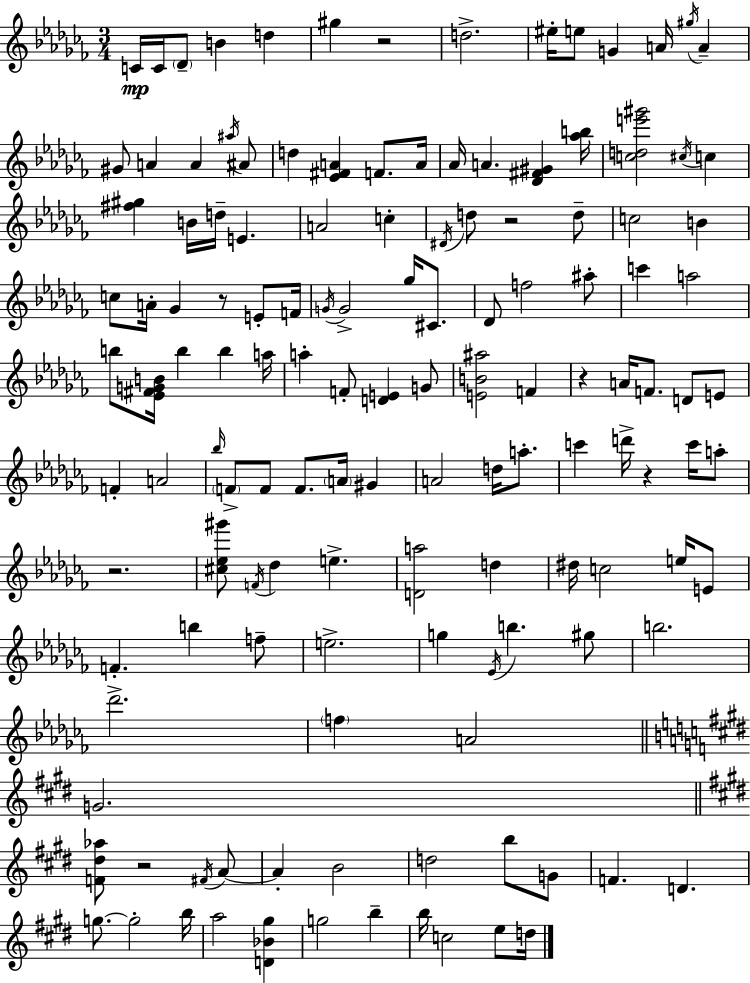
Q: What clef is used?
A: treble